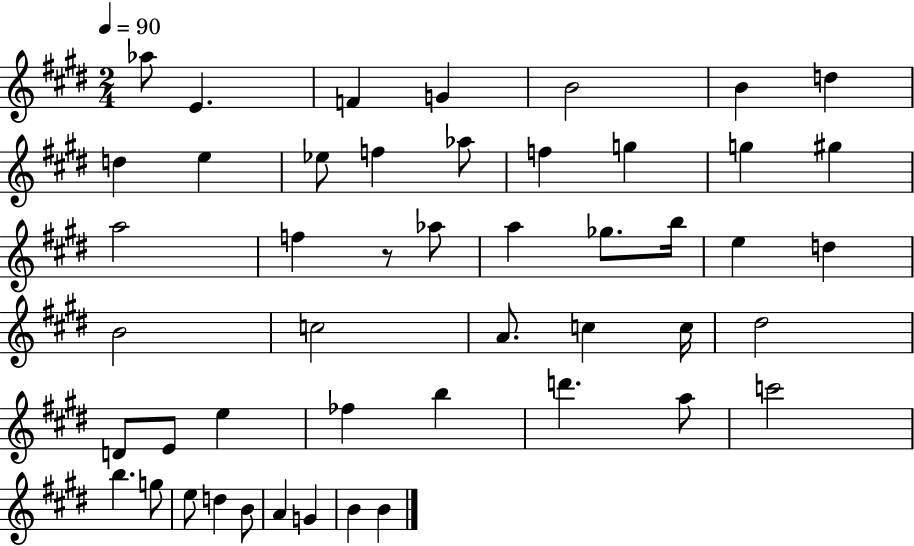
X:1
T:
M:2/4
L:1/8
Q:1/4=90
K:E
_a E3 | =F2 =G2 | B4 | B2 =d2 |
=d2 e2 | _e =f2 _a | =f2 =g2 | =g2 ^g2 |
a4 | =f2 z _a | a2 _g3/2 b/2 | e2 =d2 |
B4 | =c4 | A3/2 =c2 =c/2 | d4 |
=D E e2 | _f2 b2 | =d'3 a | =c'4 |
b3 =g | e =d2 B | A2 =G2 | B2 B2 |]